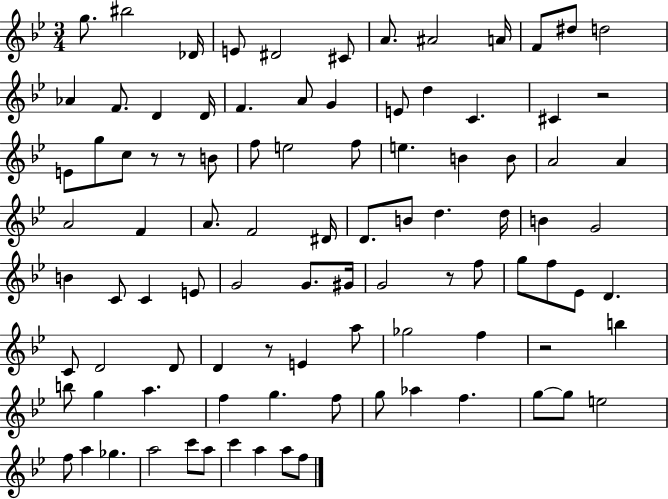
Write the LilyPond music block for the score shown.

{
  \clef treble
  \numericTimeSignature
  \time 3/4
  \key bes \major
  g''8. bis''2 des'16 | e'8 dis'2 cis'8 | a'8. ais'2 a'16 | f'8 dis''8 d''2 | \break aes'4 f'8. d'4 d'16 | f'4. a'8 g'4 | e'8 d''4 c'4. | cis'4 r2 | \break e'8 g''8 c''8 r8 r8 b'8 | f''8 e''2 f''8 | e''4. b'4 b'8 | a'2 a'4 | \break a'2 f'4 | a'8. f'2 dis'16 | d'8. b'8 d''4. d''16 | b'4 g'2 | \break b'4 c'8 c'4 e'8 | g'2 g'8. gis'16 | g'2 r8 f''8 | g''8 f''8 ees'8 d'4. | \break c'8 d'2 d'8 | d'4 r8 e'4 a''8 | ges''2 f''4 | r2 b''4 | \break b''8 g''4 a''4. | f''4 g''4. f''8 | g''8 aes''4 f''4. | g''8~ g''8 e''2 | \break f''8 a''4 ges''4. | a''2 c'''8 a''8 | c'''4 a''4 a''8 f''8 | \bar "|."
}